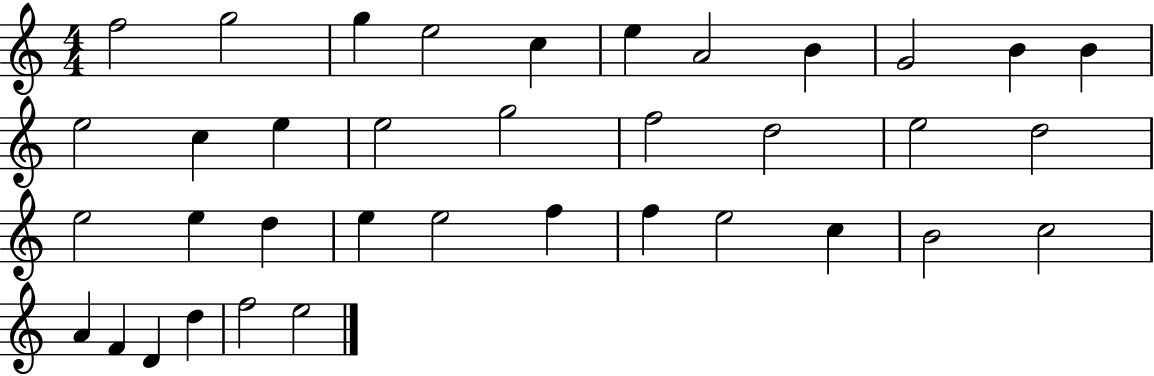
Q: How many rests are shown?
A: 0